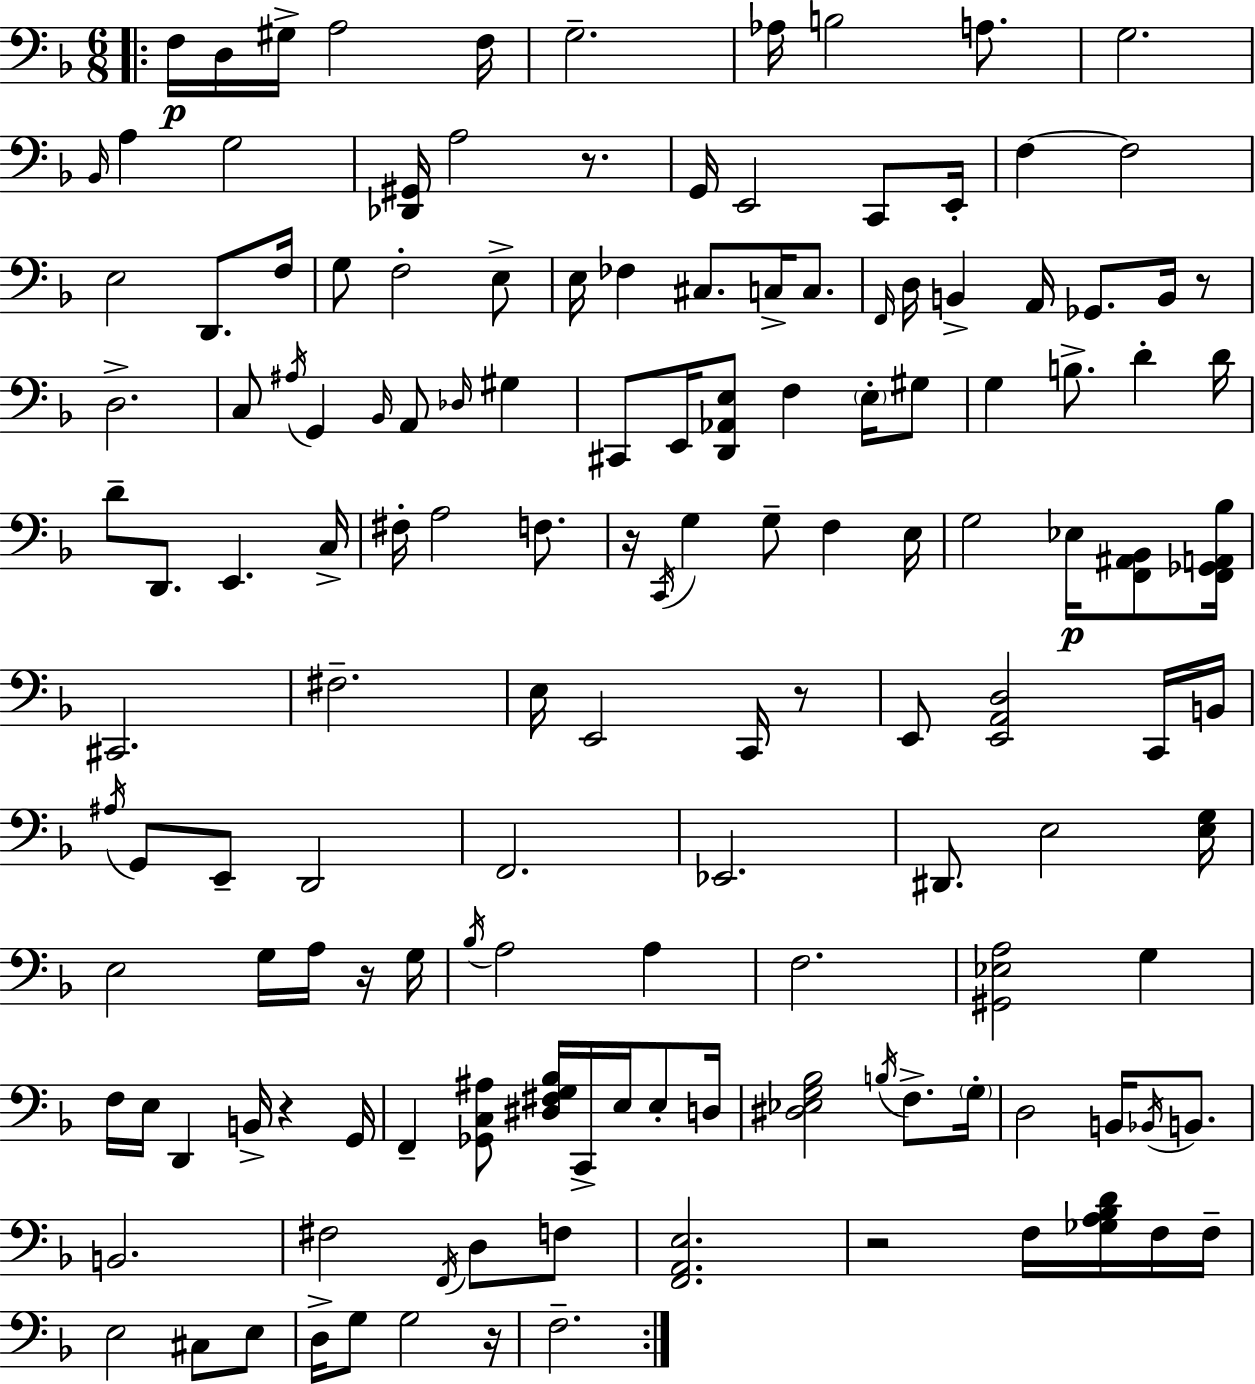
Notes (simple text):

F3/s D3/s G#3/s A3/h F3/s G3/h. Ab3/s B3/h A3/e. G3/h. {Bb2/s} A3/q G3/h [Db2,G#2]/s A3/h R/e. G2/s E2/h C2/e E2/s F3/q F3/h E3/h D2/e. F3/s G3/e F3/h E3/e E3/s Fb3/q C#3/e. C3/s C3/e. {F2/s} D3/s B2/q A2/s Gb2/e. B2/s R/e D3/h. C3/e {A#3/s} G2/q {Bb2/s} A2/e {Db3/s} G#3/q C#2/e E2/s [D2,Ab2,E3]/e F3/q E3/s G#3/e G3/q B3/e. D4/q D4/s D4/e D2/e. E2/q. C3/s F#3/s A3/h F3/e. R/s {C2/s} G3/q G3/e F3/q E3/s G3/h Eb3/s [F2,A#2,Bb2]/e [F2,Gb2,A2,Bb3]/s C#2/h. F#3/h. E3/s E2/h C2/s R/e E2/e [E2,A2,D3]/h C2/s B2/s {A#3/s} G2/e E2/e D2/h F2/h. Eb2/h. D#2/e. E3/h [E3,G3]/s E3/h G3/s A3/s R/s G3/s {Bb3/s} A3/h A3/q F3/h. [G#2,Eb3,A3]/h G3/q F3/s E3/s D2/q B2/s R/q G2/s F2/q [Gb2,C3,A#3]/e [D#3,F#3,G3,Bb3]/s C2/s E3/s E3/e D3/s [D#3,Eb3,G3,Bb3]/h {B3/s} F3/e. G3/s D3/h B2/s {Bb2/s} B2/e. B2/h. F#3/h {F2/s} D3/e F3/e [F2,A2,E3]/h. R/h F3/s [Gb3,A3,Bb3,D4]/s F3/s F3/s E3/h C#3/e E3/e D3/s G3/e G3/h R/s F3/h.